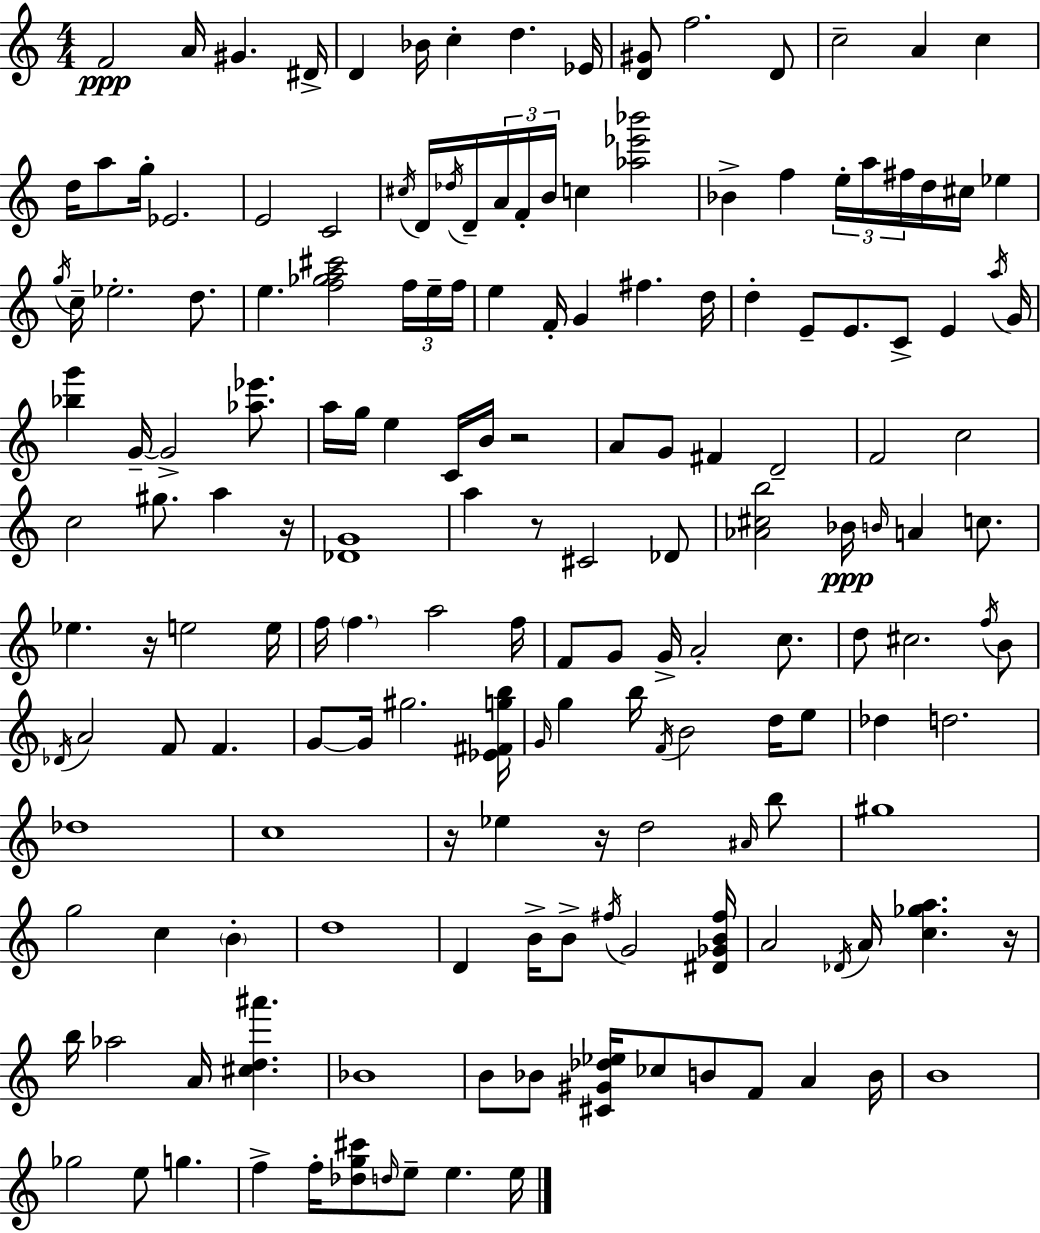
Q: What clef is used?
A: treble